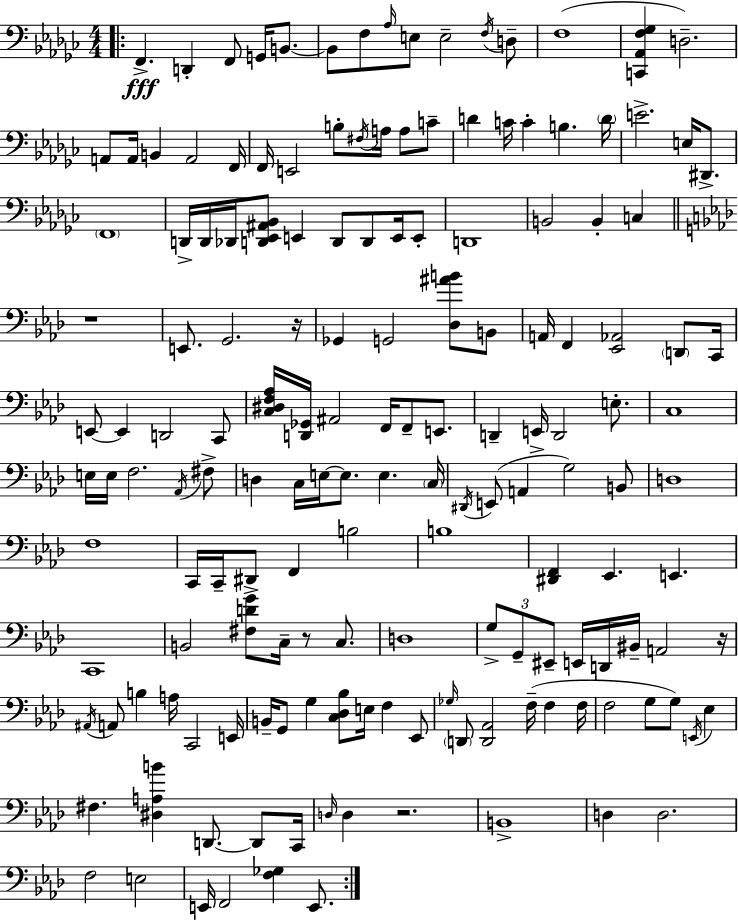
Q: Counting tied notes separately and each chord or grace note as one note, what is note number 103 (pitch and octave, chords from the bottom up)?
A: C2